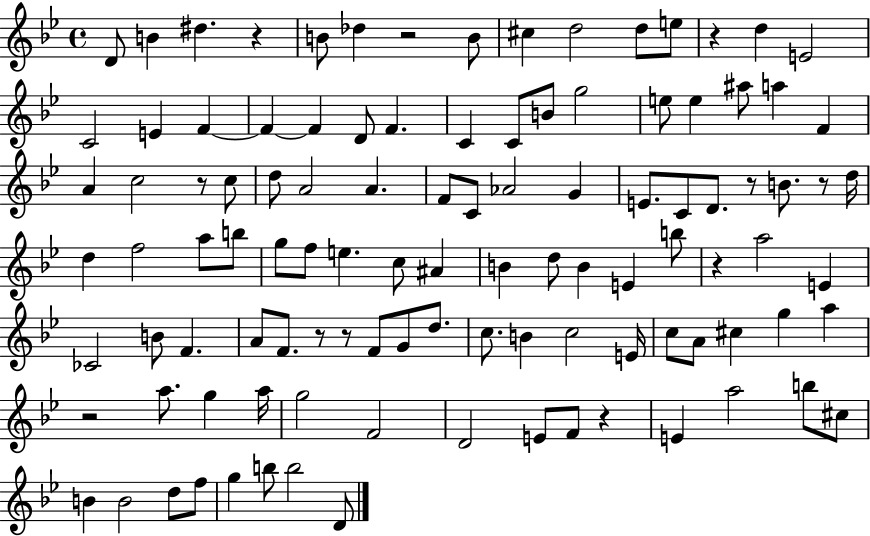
{
  \clef treble
  \time 4/4
  \defaultTimeSignature
  \key bes \major
  d'8 b'4 dis''4. r4 | b'8 des''4 r2 b'8 | cis''4 d''2 d''8 e''8 | r4 d''4 e'2 | \break c'2 e'4 f'4~ | f'4~ f'4 d'8 f'4. | c'4 c'8 b'8 g''2 | e''8 e''4 ais''8 a''4 f'4 | \break a'4 c''2 r8 c''8 | d''8 a'2 a'4. | f'8 c'8 aes'2 g'4 | e'8. c'8 d'8. r8 b'8. r8 d''16 | \break d''4 f''2 a''8 b''8 | g''8 f''8 e''4. c''8 ais'4 | b'4 d''8 b'4 e'4 b''8 | r4 a''2 e'4 | \break ces'2 b'8 f'4. | a'8 f'8. r8 r8 f'8 g'8 d''8. | c''8. b'4 c''2 e'16 | c''8 a'8 cis''4 g''4 a''4 | \break r2 a''8. g''4 a''16 | g''2 f'2 | d'2 e'8 f'8 r4 | e'4 a''2 b''8 cis''8 | \break b'4 b'2 d''8 f''8 | g''4 b''8 b''2 d'8 | \bar "|."
}